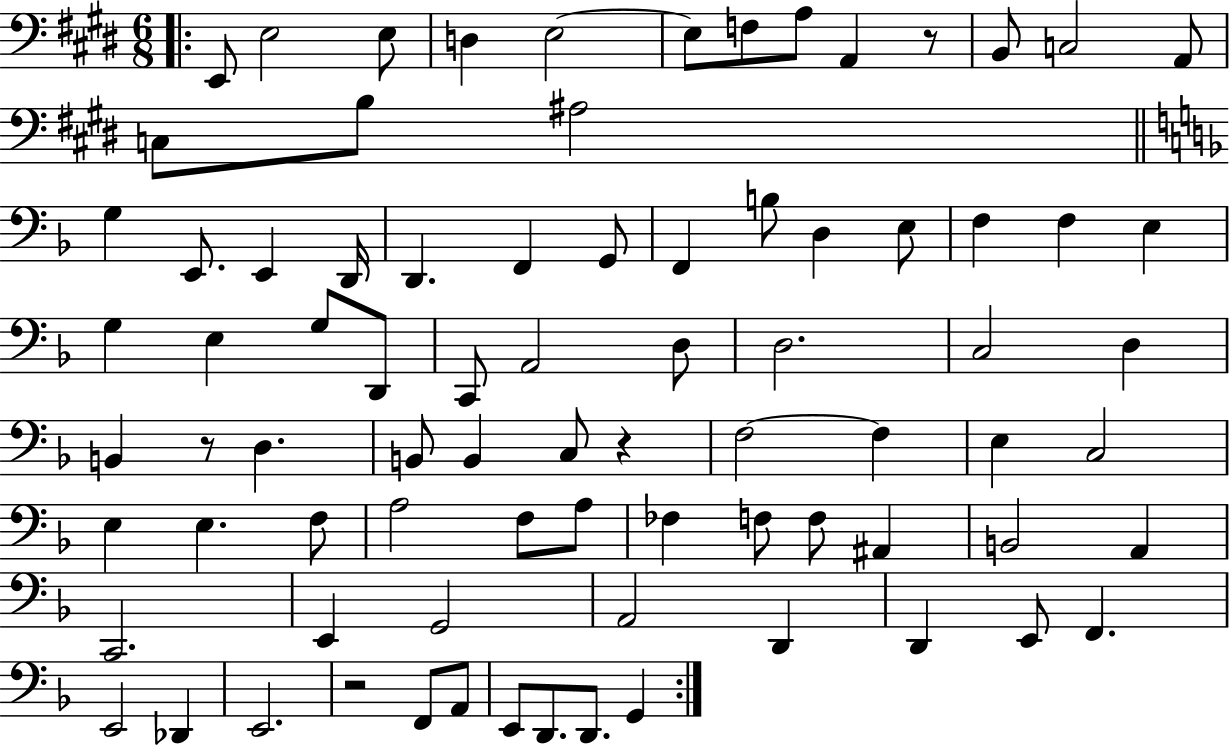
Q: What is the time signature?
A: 6/8